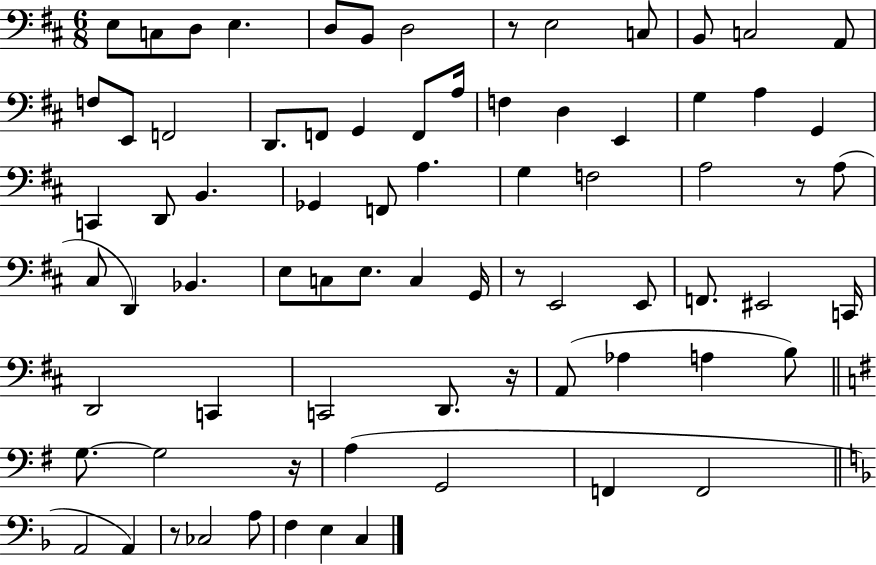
X:1
T:
M:6/8
L:1/8
K:D clef=bass
E, =C, D, E,3 | D, B,, D,4 | z E,4 =C, | B,, =C,4 A,, |
=F, E,, =F,,4 | D,,3/2 =F,, G,,2 =F,, A,/2 | =F,2 D,2 E,,2 | G,2 A,2 G,,2 |
=C,,2 D,, B,,3 | _G,,2 =F,, A,3 | G,2 =F,4 | A,4 z (A, |
C, D,,2) _B,,3 | E, =C, E,3/2 =C,2 G,,/2 | z E,,4 E,, | =F,,3/2 ^E,,4 =C,,/2 |
D,,4 =C,,2 | =C,,4 D,,3/2 z/2 | (A,, _A,2 =A,2 B,) ||
K:Em clef=bass
G,3/2- G,4 z/2 | (A,2 G,,4 | =F,,2 =F,,4 ||
K:F clef=bass
A,,4 A,,2) | z _C,4 A, | F,2 E,2 C,2 |]